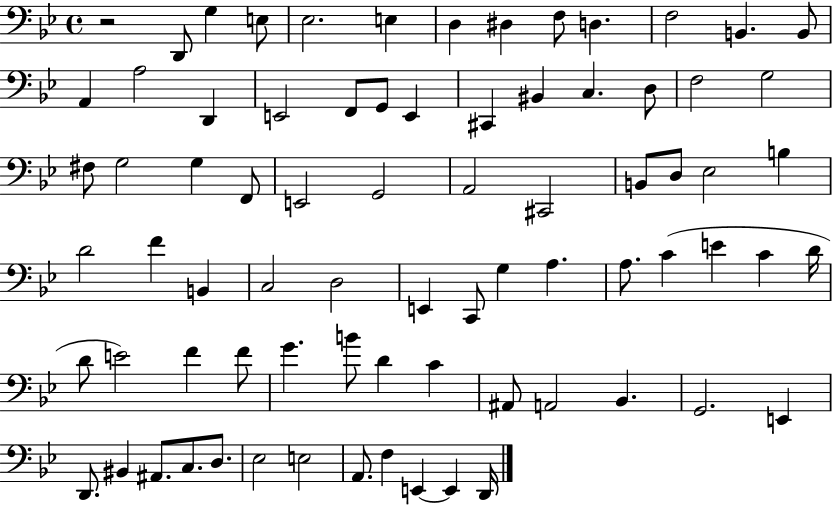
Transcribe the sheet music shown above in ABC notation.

X:1
T:
M:C
L:1/8
K:Bb clef=bass
z4 D,, G,2 =E, | E,6 =E,2 | D,2 ^D,2 F, =D,3 | F,4 =B,,3 =B,, |
A,,2 A,4 D,,2 | =E,,4 F,, G,, =E,,2 | ^C,,2 ^B,,2 =C,3 D, | F,4 G,4 |
^F, G,4 G,2 =F,, | =E,,4 G,,4 | A,,4 ^C,,4 | =B,, D, E,4 =B,2 |
D4 F2 =B,,2 | C,4 D,4 | =E,,2 C,, G,2 A,3 | A,3/2 (C2 =E2 C2 D/2 |
D =E4) F2 F | G3 =B D2 C2 | ^A,, =A,,4 B,,3 | G,,6 =E,,2 |
D,,3/2 ^B,,2 ^A,,3/2 C,3/2 D,3/2 | E,4 =E,4 | A,,3/2 F,2 =E,,2- =E,,2 D,,/2 |]